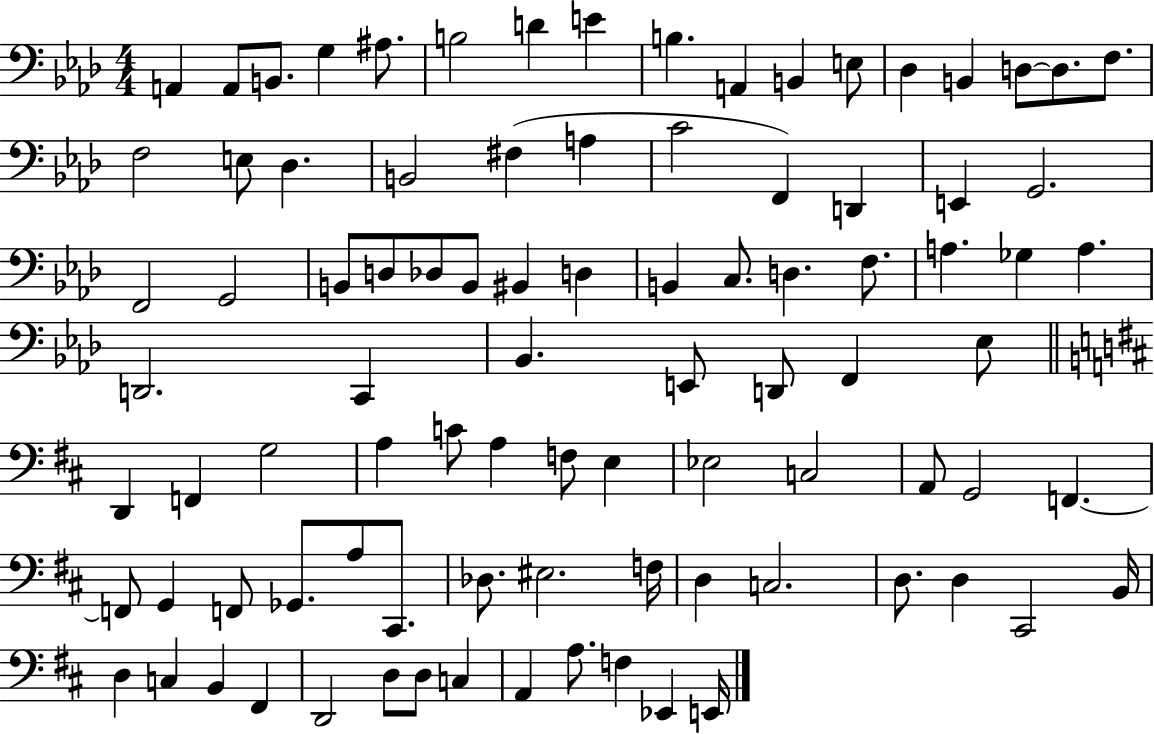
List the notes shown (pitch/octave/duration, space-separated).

A2/q A2/e B2/e. G3/q A#3/e. B3/h D4/q E4/q B3/q. A2/q B2/q E3/e Db3/q B2/q D3/e D3/e. F3/e. F3/h E3/e Db3/q. B2/h F#3/q A3/q C4/h F2/q D2/q E2/q G2/h. F2/h G2/h B2/e D3/e Db3/e B2/e B#2/q D3/q B2/q C3/e. D3/q. F3/e. A3/q. Gb3/q A3/q. D2/h. C2/q Bb2/q. E2/e D2/e F2/q Eb3/e D2/q F2/q G3/h A3/q C4/e A3/q F3/e E3/q Eb3/h C3/h A2/e G2/h F2/q. F2/e G2/q F2/e Gb2/e. A3/e C#2/e. Db3/e. E#3/h. F3/s D3/q C3/h. D3/e. D3/q C#2/h B2/s D3/q C3/q B2/q F#2/q D2/h D3/e D3/e C3/q A2/q A3/e. F3/q Eb2/q E2/s